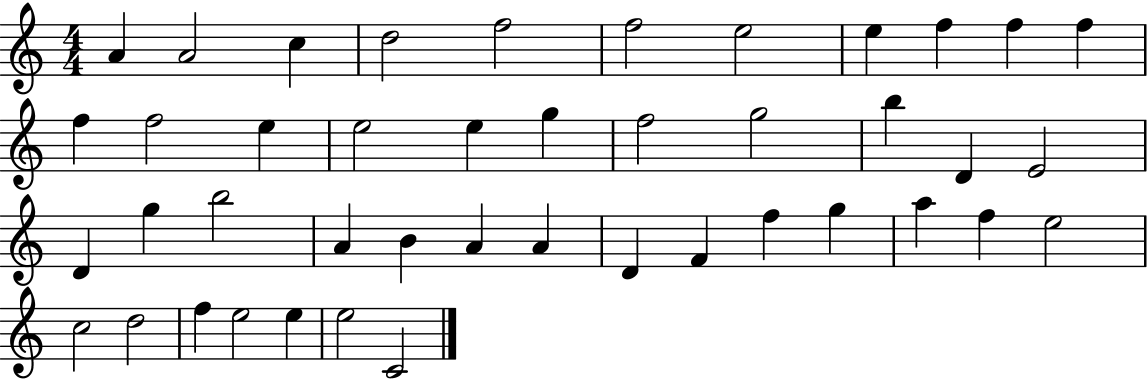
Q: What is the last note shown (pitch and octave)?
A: C4